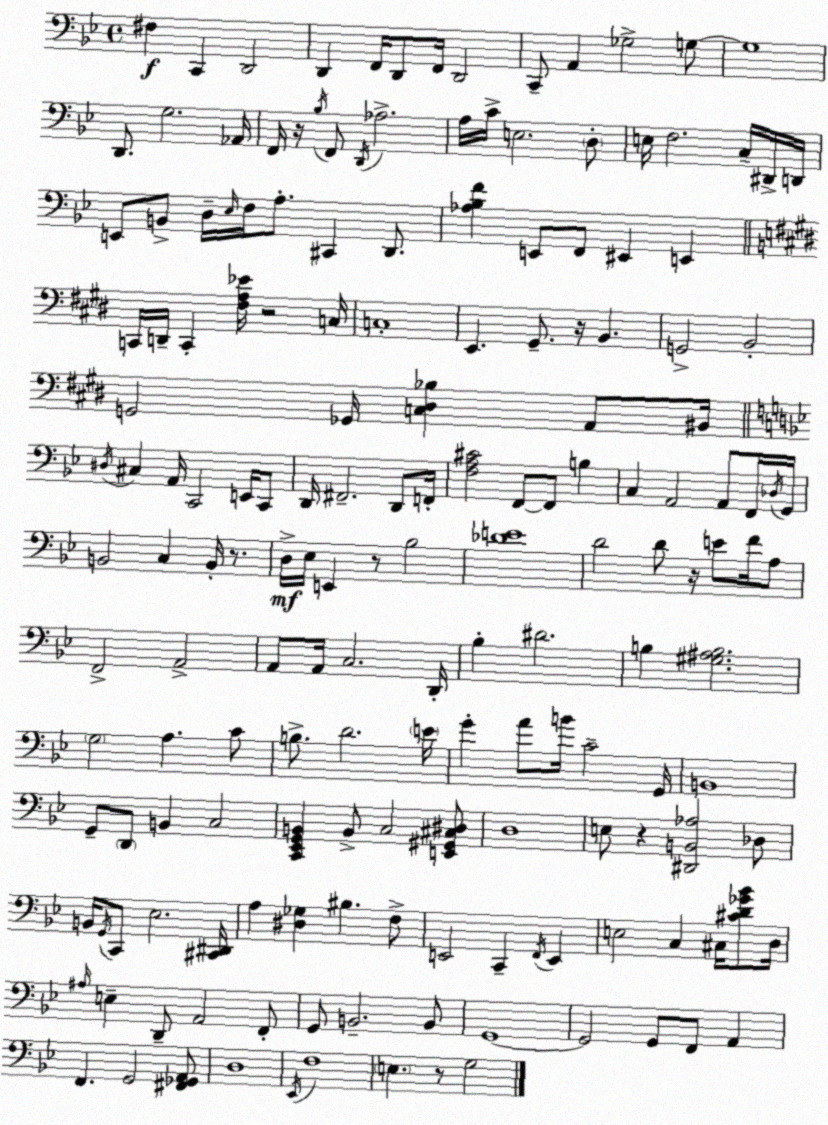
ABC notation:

X:1
T:
M:C
L:1/8
K:Bb clef=bass
!f!^F,2 C,,2 D,,4 | D,,2 F,,/2 D,, F,,/2 D,,4 | !tenuto!C,, A,,2 !accent!_G,4 =G,- | G,8 |
D,,3/2 G,6 _A,,/2 | F,,/2 z/2 {/B,/2} F,, {/D,,/2} !accent!_A,6 | A,/2 !accent!C/2 =E,6 .D, | =E,/2 F,6 !tenuto!C,/2 !accent!^D,,/2 =D,,/2 |
=E,, !accent!=B,, !tenuto!D,/2 {_E,/2} F,/2 .A,3/2 ^C,,2 D,,3/2 | [_A,B,F]2 =E,, F,, ^E,,2 =E,,2 ||
K:E clef=bass
=C,,/2 !tenuto!=D,,/2 .=C,,2 [F,A,_E]/2 z4 =C,/2 | .=C,8 | E,,3 !tenuto!G,,3/2 z/2 B,,3 | !accent!=G,,4 .B,,4 |
=G,,4 _G,,/2 [=C,D,_B,]2 A,, ^B,,/2 ||
K:Gm clef=bass
{/^D,/2} ^C,2 A,,/2 =C,,4 =E,,/2 =C,, | D,,/2 !tenuto!^F,,6 D,, .=F,,/2 | [F,A,^C]4 F,,- F,, =B,2 | C,2 A,,4 A,, F,,/2 {/_D,/2} G,,/2 |
=B,,4 C,2 .=B,,/2 z3/2 | !mf!!accent!D,/2 E,/2 =E,,2 z B,4 | [_D=E]8 | D4 D z/2 =E F/2 A, |
!accent!F,,4 !accent!A,,4 | A,, A,,/2 C,6 .D,,/2 | .B,2 ^D6 | =B,2 [^G,^A,=B,]6 |
G,4 A,3 C | !accent!=B,3/2 D6 =E/2 | .G2 A =B/2 !tenuto!C4 G,,/2 | =B,,8 |
!tenuto!G,, D,, =B,,2 C,4 | [C,,E,,G,,=B,,]2 !accent!=B,, C,4 [=E,,^G,,^C,^D,] | D,8 | =E, z2 [^D,,=B,,_A,]4 _D, |
=B,,/2 {/G,,/2} C,, E,6 [^C,,^D,,]/2 | A,2 [^D,_G,]2 ^B,3 !accent!F, | =E,,4 !tenuto!C,,2 {/F,,/2} =E,,2 | =E,4 C,2 ^C,/2 [^CD_GB] D,/2 |
{^A,/2} !tenuto!=E,2 !tenuto!D,, =A,,4 .F,, | G,, !tenuto!=B,,6 =B,, | G,,8- | G,,4 G,, F,, A,,2 |
F,,3 G,,4 [^F,,_G,,A,,] | D,8 | {/E,,/2} F,8 | =E,3 z G,4 |]